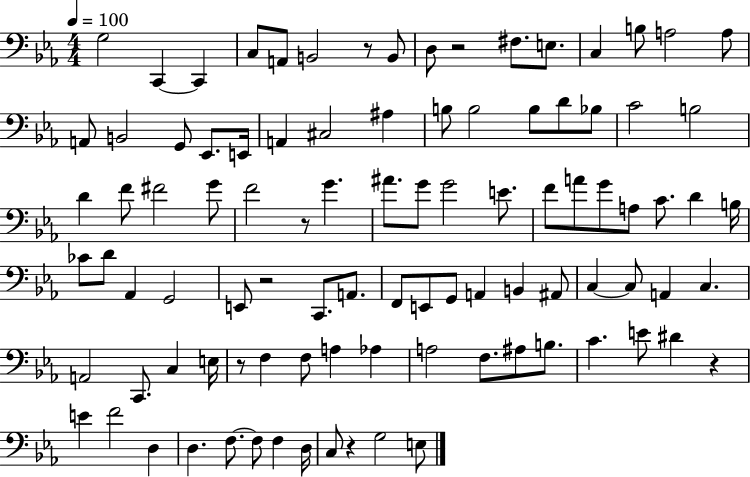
{
  \clef bass
  \numericTimeSignature
  \time 4/4
  \key ees \major
  \tempo 4 = 100
  g2 c,4~ c,4 | c8 a,8 b,2 r8 b,8 | d8 r2 fis8. e8. | c4 b8 a2 a8 | \break a,8 b,2 g,8 ees,8. e,16 | a,4 cis2 ais4 | b8 b2 b8 d'8 bes8 | c'2 b2 | \break d'4 f'8 fis'2 g'8 | f'2 r8 g'4. | ais'8. g'8 g'2 e'8. | f'8 a'8 g'8 a8 c'8. d'4 b16 | \break ces'8 d'8 aes,4 g,2 | e,8 r2 c,8. a,8. | f,8 e,8 g,8 a,4 b,4 ais,8 | c4~ c8 a,4 c4. | \break a,2 c,8. c4 e16 | r8 f4 f8 a4 aes4 | a2 f8. ais8 b8. | c'4. e'8 dis'4 r4 | \break e'4 f'2 d4 | d4. f8.~ f8 f4 d16 | c8 r4 g2 e8 | \bar "|."
}